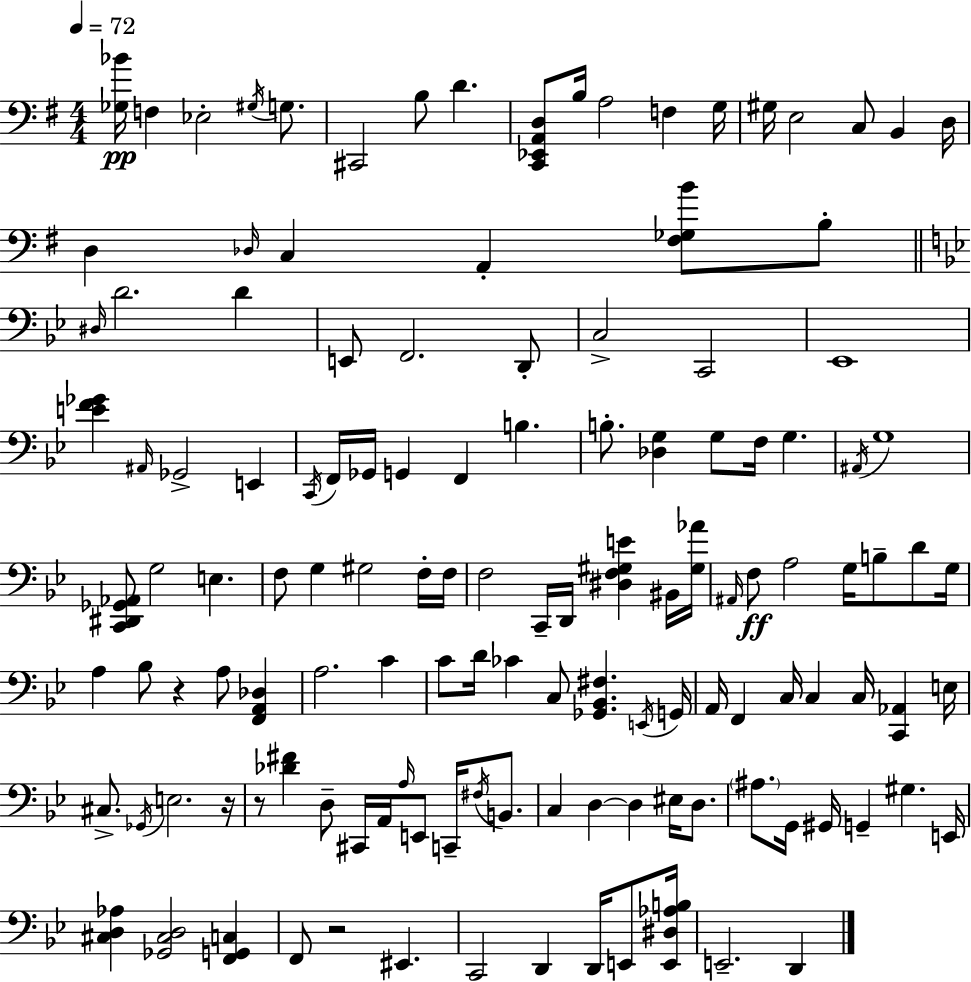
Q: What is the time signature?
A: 4/4